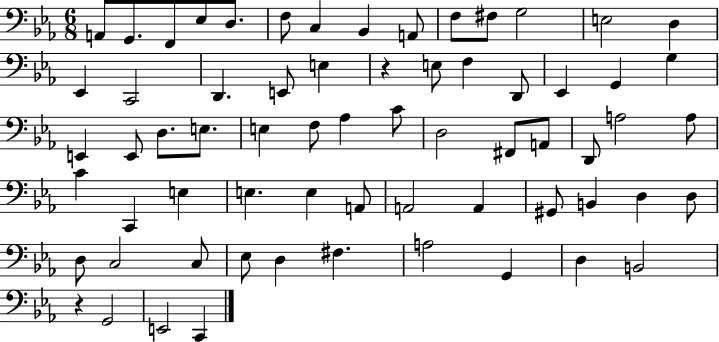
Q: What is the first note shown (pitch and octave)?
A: A2